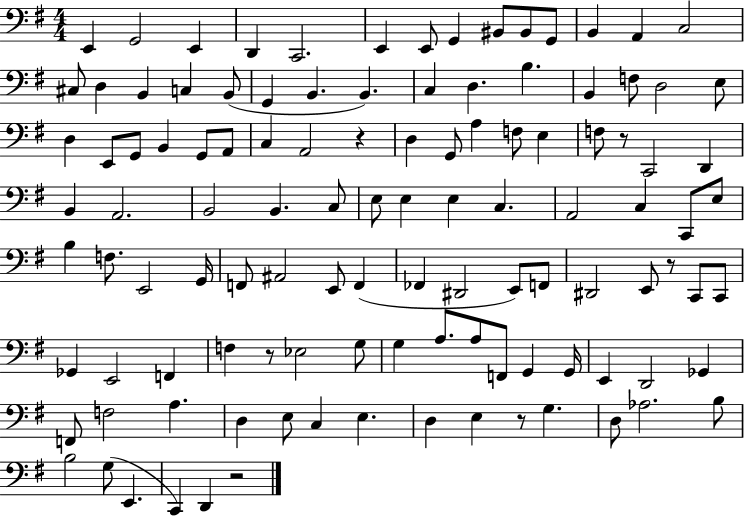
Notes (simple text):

E2/q G2/h E2/q D2/q C2/h. E2/q E2/e G2/q B#2/e B#2/e G2/e B2/q A2/q C3/h C#3/e D3/q B2/q C3/q B2/e G2/q B2/q. B2/q. C3/q D3/q. B3/q. B2/q F3/e D3/h E3/e D3/q E2/e G2/e B2/q G2/e A2/e C3/q A2/h R/q D3/q G2/e A3/q F3/e E3/q F3/e R/e C2/h D2/q B2/q A2/h. B2/h B2/q. C3/e E3/e E3/q E3/q C3/q. A2/h C3/q C2/e E3/e B3/q F3/e. E2/h G2/s F2/e A#2/h E2/e F2/q Fb2/q D#2/h E2/e F2/e D#2/h E2/e R/e C2/e C2/e Gb2/q E2/h F2/q F3/q R/e Eb3/h G3/e G3/q A3/e. A3/e F2/e G2/q G2/s E2/q D2/h Gb2/q F2/e F3/h A3/q. D3/q E3/e C3/q E3/q. D3/q E3/q R/e G3/q. D3/e Ab3/h. B3/e B3/h G3/e E2/q. C2/q D2/q R/h